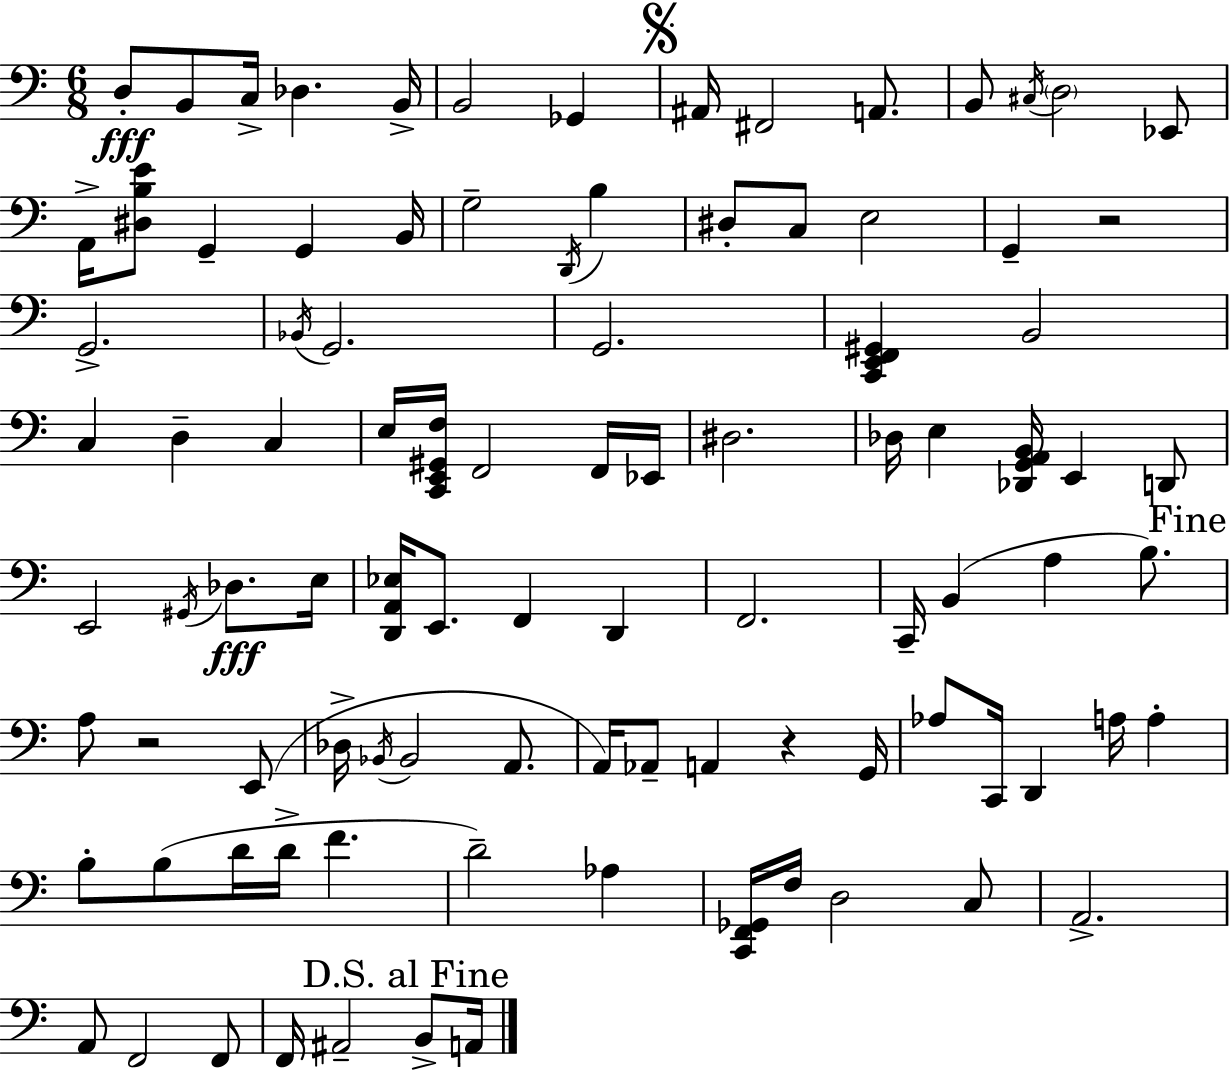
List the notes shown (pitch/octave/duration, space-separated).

D3/e B2/e C3/s Db3/q. B2/s B2/h Gb2/q A#2/s F#2/h A2/e. B2/e {C#3/s} D3/h Eb2/e A2/s [D#3,B3,E4]/e G2/q G2/q B2/s G3/h {D2/s} B3/q D#3/e C3/e E3/h G2/q R/h G2/h. {Bb2/s} G2/h. G2/h. [C2,E2,F2,G#2]/q B2/h C3/q D3/q C3/q E3/s [C2,E2,G#2,F3]/s F2/h F2/s Eb2/s D#3/h. Db3/s E3/q [Db2,G2,A2,B2]/s E2/q D2/e E2/h {G#2/s} Db3/e. E3/s [D2,A2,Eb3]/s E2/e. F2/q D2/q F2/h. C2/s B2/q A3/q B3/e. A3/e R/h E2/e Db3/s {Bb2/s} Bb2/h A2/e. A2/s Ab2/e A2/q R/q G2/s Ab3/e C2/s D2/q A3/s A3/q B3/e B3/e D4/s D4/s F4/q. D4/h Ab3/q [C2,F2,Gb2]/s F3/s D3/h C3/e A2/h. A2/e F2/h F2/e F2/s A#2/h B2/e A2/s